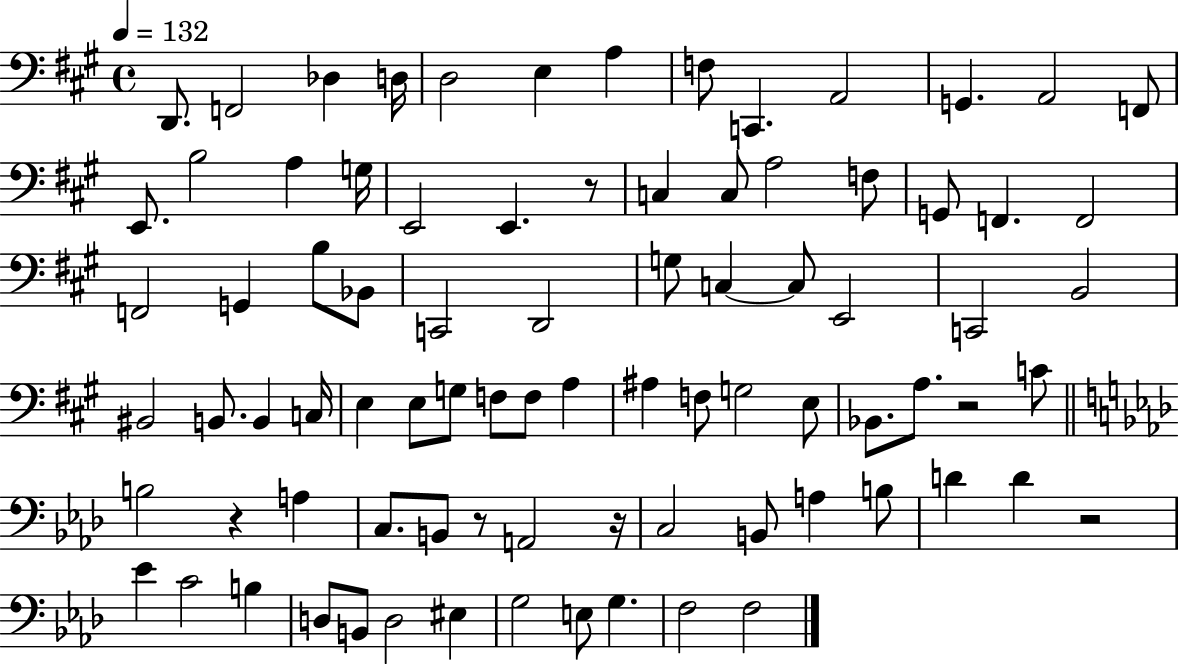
D2/e. F2/h Db3/q D3/s D3/h E3/q A3/q F3/e C2/q. A2/h G2/q. A2/h F2/e E2/e. B3/h A3/q G3/s E2/h E2/q. R/e C3/q C3/e A3/h F3/e G2/e F2/q. F2/h F2/h G2/q B3/e Bb2/e C2/h D2/h G3/e C3/q C3/e E2/h C2/h B2/h B#2/h B2/e. B2/q C3/s E3/q E3/e G3/e F3/e F3/e A3/q A#3/q F3/e G3/h E3/e Bb2/e. A3/e. R/h C4/e B3/h R/q A3/q C3/e. B2/e R/e A2/h R/s C3/h B2/e A3/q B3/e D4/q D4/q R/h Eb4/q C4/h B3/q D3/e B2/e D3/h E#3/q G3/h E3/e G3/q. F3/h F3/h